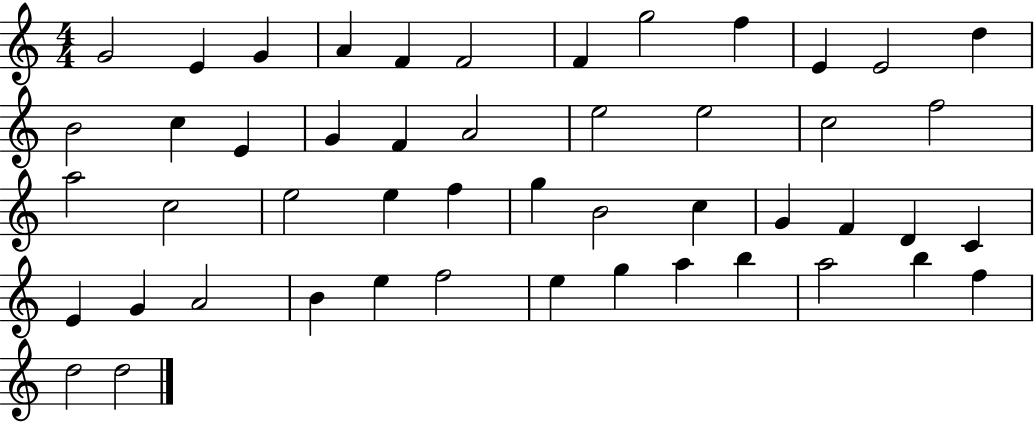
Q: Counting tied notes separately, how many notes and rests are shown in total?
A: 49